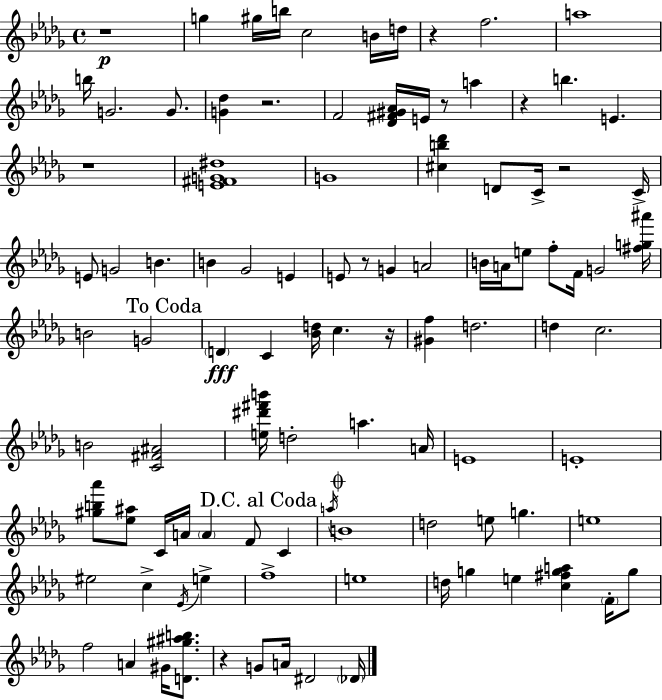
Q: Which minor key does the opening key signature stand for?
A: Bb minor